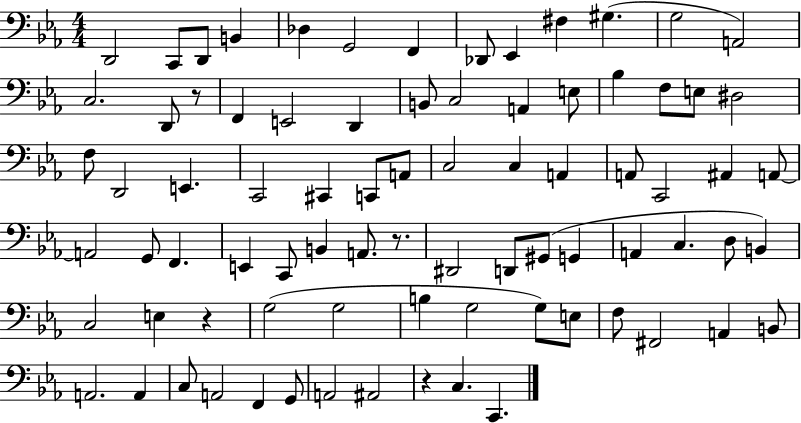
D2/h C2/e D2/e B2/q Db3/q G2/h F2/q Db2/e Eb2/q F#3/q G#3/q. G3/h A2/h C3/h. D2/e R/e F2/q E2/h D2/q B2/e C3/h A2/q E3/e Bb3/q F3/e E3/e D#3/h F3/e D2/h E2/q. C2/h C#2/q C2/e A2/e C3/h C3/q A2/q A2/e C2/h A#2/q A2/e A2/h G2/e F2/q. E2/q C2/e B2/q A2/e. R/e. D#2/h D2/e G#2/e G2/q A2/q C3/q. D3/e B2/q C3/h E3/q R/q G3/h G3/h B3/q G3/h G3/e E3/e F3/e F#2/h A2/q B2/e A2/h. A2/q C3/e A2/h F2/q G2/e A2/h A#2/h R/q C3/q. C2/q.